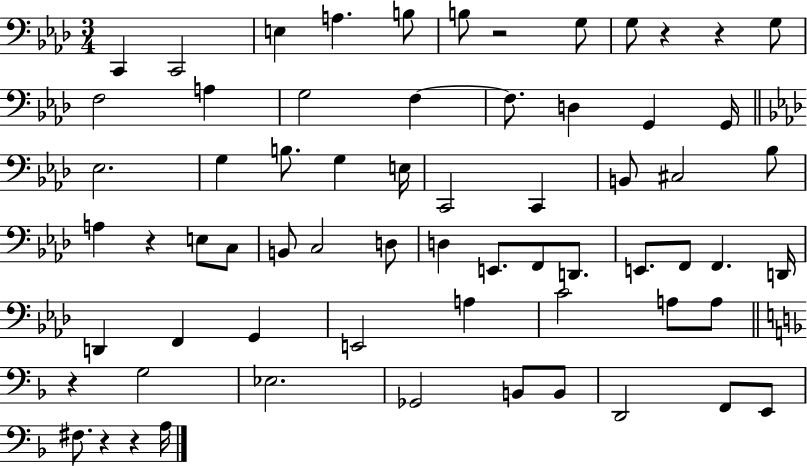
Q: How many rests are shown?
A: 7